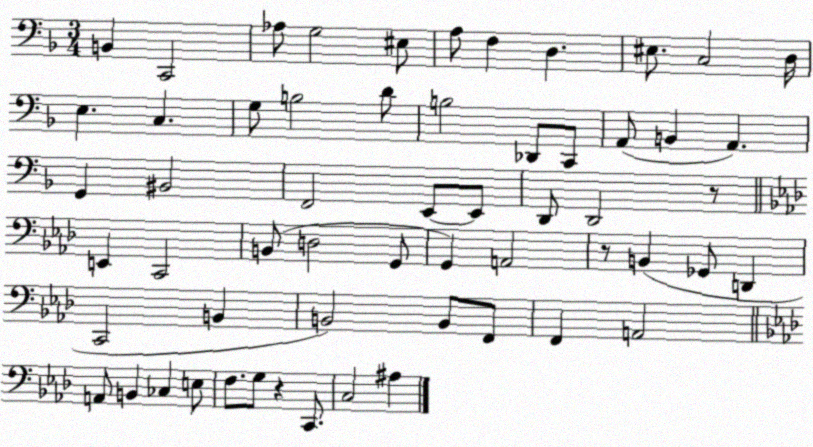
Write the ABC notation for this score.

X:1
T:
M:3/4
L:1/8
K:F clef=bass
=B,,2 C,,4 | _A, G,4 ^E, | A, F,2 D,3 | ^E,3/2 C,4 D,/2 |
E,3 C,3 | G, =B,4 D | =B,4 _D,, C,, | (A,, =B,,2 A,,3) |
G,,2 ^B,,4 | F,,4 E,,- E,, | D,, D,,4 z ||
K:Ab clef=bass
=E,,2 C,,4 | (=B,, =D,4 G,, | G,,2) =A,,4 | z (=B,,2 _G,, =D,,2 |
C,,4 =B,,2 | =B,,4) =B,, F,, | F,,2 =A,,4 ||
K:Fm clef=bass
=A,, =B,,2 _C,2 =E, | F,3/2 G, z2 C,,3/2 | C,4 ^A,2 |]